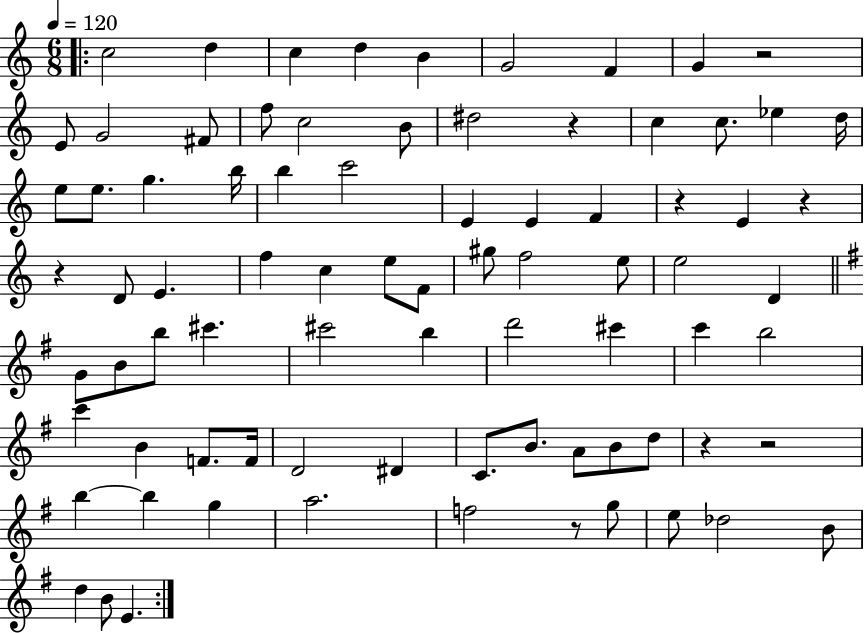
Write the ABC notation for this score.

X:1
T:
M:6/8
L:1/8
Q:1/4=120
K:C
|: c4 d2 | c2 d2 B2 | G4 F2 | G2 z4 |
E G4 ^F | f c4 B | ^d4 z2 | c2 c3/2 _e2 d/2 |
e e3/2 g3 b/2 | b2 c'4 | E2 E2 F2 | z2 E2 z2 |
z2 D E3 | f2 c2 e F | ^g f4 e | e4 D2 ||
K:G
G B b ^c'3 | ^c'4 b2 | d'4 ^c'2 | c'2 b4 |
c'2 B2 =F3/2 =F/2 | D4 ^D2 | C3/2 B3/2 A B d | z2 z4 |
b2- b2 g2 | a6 | =f4 z g | e _d4 B |
d2 B E3 :|